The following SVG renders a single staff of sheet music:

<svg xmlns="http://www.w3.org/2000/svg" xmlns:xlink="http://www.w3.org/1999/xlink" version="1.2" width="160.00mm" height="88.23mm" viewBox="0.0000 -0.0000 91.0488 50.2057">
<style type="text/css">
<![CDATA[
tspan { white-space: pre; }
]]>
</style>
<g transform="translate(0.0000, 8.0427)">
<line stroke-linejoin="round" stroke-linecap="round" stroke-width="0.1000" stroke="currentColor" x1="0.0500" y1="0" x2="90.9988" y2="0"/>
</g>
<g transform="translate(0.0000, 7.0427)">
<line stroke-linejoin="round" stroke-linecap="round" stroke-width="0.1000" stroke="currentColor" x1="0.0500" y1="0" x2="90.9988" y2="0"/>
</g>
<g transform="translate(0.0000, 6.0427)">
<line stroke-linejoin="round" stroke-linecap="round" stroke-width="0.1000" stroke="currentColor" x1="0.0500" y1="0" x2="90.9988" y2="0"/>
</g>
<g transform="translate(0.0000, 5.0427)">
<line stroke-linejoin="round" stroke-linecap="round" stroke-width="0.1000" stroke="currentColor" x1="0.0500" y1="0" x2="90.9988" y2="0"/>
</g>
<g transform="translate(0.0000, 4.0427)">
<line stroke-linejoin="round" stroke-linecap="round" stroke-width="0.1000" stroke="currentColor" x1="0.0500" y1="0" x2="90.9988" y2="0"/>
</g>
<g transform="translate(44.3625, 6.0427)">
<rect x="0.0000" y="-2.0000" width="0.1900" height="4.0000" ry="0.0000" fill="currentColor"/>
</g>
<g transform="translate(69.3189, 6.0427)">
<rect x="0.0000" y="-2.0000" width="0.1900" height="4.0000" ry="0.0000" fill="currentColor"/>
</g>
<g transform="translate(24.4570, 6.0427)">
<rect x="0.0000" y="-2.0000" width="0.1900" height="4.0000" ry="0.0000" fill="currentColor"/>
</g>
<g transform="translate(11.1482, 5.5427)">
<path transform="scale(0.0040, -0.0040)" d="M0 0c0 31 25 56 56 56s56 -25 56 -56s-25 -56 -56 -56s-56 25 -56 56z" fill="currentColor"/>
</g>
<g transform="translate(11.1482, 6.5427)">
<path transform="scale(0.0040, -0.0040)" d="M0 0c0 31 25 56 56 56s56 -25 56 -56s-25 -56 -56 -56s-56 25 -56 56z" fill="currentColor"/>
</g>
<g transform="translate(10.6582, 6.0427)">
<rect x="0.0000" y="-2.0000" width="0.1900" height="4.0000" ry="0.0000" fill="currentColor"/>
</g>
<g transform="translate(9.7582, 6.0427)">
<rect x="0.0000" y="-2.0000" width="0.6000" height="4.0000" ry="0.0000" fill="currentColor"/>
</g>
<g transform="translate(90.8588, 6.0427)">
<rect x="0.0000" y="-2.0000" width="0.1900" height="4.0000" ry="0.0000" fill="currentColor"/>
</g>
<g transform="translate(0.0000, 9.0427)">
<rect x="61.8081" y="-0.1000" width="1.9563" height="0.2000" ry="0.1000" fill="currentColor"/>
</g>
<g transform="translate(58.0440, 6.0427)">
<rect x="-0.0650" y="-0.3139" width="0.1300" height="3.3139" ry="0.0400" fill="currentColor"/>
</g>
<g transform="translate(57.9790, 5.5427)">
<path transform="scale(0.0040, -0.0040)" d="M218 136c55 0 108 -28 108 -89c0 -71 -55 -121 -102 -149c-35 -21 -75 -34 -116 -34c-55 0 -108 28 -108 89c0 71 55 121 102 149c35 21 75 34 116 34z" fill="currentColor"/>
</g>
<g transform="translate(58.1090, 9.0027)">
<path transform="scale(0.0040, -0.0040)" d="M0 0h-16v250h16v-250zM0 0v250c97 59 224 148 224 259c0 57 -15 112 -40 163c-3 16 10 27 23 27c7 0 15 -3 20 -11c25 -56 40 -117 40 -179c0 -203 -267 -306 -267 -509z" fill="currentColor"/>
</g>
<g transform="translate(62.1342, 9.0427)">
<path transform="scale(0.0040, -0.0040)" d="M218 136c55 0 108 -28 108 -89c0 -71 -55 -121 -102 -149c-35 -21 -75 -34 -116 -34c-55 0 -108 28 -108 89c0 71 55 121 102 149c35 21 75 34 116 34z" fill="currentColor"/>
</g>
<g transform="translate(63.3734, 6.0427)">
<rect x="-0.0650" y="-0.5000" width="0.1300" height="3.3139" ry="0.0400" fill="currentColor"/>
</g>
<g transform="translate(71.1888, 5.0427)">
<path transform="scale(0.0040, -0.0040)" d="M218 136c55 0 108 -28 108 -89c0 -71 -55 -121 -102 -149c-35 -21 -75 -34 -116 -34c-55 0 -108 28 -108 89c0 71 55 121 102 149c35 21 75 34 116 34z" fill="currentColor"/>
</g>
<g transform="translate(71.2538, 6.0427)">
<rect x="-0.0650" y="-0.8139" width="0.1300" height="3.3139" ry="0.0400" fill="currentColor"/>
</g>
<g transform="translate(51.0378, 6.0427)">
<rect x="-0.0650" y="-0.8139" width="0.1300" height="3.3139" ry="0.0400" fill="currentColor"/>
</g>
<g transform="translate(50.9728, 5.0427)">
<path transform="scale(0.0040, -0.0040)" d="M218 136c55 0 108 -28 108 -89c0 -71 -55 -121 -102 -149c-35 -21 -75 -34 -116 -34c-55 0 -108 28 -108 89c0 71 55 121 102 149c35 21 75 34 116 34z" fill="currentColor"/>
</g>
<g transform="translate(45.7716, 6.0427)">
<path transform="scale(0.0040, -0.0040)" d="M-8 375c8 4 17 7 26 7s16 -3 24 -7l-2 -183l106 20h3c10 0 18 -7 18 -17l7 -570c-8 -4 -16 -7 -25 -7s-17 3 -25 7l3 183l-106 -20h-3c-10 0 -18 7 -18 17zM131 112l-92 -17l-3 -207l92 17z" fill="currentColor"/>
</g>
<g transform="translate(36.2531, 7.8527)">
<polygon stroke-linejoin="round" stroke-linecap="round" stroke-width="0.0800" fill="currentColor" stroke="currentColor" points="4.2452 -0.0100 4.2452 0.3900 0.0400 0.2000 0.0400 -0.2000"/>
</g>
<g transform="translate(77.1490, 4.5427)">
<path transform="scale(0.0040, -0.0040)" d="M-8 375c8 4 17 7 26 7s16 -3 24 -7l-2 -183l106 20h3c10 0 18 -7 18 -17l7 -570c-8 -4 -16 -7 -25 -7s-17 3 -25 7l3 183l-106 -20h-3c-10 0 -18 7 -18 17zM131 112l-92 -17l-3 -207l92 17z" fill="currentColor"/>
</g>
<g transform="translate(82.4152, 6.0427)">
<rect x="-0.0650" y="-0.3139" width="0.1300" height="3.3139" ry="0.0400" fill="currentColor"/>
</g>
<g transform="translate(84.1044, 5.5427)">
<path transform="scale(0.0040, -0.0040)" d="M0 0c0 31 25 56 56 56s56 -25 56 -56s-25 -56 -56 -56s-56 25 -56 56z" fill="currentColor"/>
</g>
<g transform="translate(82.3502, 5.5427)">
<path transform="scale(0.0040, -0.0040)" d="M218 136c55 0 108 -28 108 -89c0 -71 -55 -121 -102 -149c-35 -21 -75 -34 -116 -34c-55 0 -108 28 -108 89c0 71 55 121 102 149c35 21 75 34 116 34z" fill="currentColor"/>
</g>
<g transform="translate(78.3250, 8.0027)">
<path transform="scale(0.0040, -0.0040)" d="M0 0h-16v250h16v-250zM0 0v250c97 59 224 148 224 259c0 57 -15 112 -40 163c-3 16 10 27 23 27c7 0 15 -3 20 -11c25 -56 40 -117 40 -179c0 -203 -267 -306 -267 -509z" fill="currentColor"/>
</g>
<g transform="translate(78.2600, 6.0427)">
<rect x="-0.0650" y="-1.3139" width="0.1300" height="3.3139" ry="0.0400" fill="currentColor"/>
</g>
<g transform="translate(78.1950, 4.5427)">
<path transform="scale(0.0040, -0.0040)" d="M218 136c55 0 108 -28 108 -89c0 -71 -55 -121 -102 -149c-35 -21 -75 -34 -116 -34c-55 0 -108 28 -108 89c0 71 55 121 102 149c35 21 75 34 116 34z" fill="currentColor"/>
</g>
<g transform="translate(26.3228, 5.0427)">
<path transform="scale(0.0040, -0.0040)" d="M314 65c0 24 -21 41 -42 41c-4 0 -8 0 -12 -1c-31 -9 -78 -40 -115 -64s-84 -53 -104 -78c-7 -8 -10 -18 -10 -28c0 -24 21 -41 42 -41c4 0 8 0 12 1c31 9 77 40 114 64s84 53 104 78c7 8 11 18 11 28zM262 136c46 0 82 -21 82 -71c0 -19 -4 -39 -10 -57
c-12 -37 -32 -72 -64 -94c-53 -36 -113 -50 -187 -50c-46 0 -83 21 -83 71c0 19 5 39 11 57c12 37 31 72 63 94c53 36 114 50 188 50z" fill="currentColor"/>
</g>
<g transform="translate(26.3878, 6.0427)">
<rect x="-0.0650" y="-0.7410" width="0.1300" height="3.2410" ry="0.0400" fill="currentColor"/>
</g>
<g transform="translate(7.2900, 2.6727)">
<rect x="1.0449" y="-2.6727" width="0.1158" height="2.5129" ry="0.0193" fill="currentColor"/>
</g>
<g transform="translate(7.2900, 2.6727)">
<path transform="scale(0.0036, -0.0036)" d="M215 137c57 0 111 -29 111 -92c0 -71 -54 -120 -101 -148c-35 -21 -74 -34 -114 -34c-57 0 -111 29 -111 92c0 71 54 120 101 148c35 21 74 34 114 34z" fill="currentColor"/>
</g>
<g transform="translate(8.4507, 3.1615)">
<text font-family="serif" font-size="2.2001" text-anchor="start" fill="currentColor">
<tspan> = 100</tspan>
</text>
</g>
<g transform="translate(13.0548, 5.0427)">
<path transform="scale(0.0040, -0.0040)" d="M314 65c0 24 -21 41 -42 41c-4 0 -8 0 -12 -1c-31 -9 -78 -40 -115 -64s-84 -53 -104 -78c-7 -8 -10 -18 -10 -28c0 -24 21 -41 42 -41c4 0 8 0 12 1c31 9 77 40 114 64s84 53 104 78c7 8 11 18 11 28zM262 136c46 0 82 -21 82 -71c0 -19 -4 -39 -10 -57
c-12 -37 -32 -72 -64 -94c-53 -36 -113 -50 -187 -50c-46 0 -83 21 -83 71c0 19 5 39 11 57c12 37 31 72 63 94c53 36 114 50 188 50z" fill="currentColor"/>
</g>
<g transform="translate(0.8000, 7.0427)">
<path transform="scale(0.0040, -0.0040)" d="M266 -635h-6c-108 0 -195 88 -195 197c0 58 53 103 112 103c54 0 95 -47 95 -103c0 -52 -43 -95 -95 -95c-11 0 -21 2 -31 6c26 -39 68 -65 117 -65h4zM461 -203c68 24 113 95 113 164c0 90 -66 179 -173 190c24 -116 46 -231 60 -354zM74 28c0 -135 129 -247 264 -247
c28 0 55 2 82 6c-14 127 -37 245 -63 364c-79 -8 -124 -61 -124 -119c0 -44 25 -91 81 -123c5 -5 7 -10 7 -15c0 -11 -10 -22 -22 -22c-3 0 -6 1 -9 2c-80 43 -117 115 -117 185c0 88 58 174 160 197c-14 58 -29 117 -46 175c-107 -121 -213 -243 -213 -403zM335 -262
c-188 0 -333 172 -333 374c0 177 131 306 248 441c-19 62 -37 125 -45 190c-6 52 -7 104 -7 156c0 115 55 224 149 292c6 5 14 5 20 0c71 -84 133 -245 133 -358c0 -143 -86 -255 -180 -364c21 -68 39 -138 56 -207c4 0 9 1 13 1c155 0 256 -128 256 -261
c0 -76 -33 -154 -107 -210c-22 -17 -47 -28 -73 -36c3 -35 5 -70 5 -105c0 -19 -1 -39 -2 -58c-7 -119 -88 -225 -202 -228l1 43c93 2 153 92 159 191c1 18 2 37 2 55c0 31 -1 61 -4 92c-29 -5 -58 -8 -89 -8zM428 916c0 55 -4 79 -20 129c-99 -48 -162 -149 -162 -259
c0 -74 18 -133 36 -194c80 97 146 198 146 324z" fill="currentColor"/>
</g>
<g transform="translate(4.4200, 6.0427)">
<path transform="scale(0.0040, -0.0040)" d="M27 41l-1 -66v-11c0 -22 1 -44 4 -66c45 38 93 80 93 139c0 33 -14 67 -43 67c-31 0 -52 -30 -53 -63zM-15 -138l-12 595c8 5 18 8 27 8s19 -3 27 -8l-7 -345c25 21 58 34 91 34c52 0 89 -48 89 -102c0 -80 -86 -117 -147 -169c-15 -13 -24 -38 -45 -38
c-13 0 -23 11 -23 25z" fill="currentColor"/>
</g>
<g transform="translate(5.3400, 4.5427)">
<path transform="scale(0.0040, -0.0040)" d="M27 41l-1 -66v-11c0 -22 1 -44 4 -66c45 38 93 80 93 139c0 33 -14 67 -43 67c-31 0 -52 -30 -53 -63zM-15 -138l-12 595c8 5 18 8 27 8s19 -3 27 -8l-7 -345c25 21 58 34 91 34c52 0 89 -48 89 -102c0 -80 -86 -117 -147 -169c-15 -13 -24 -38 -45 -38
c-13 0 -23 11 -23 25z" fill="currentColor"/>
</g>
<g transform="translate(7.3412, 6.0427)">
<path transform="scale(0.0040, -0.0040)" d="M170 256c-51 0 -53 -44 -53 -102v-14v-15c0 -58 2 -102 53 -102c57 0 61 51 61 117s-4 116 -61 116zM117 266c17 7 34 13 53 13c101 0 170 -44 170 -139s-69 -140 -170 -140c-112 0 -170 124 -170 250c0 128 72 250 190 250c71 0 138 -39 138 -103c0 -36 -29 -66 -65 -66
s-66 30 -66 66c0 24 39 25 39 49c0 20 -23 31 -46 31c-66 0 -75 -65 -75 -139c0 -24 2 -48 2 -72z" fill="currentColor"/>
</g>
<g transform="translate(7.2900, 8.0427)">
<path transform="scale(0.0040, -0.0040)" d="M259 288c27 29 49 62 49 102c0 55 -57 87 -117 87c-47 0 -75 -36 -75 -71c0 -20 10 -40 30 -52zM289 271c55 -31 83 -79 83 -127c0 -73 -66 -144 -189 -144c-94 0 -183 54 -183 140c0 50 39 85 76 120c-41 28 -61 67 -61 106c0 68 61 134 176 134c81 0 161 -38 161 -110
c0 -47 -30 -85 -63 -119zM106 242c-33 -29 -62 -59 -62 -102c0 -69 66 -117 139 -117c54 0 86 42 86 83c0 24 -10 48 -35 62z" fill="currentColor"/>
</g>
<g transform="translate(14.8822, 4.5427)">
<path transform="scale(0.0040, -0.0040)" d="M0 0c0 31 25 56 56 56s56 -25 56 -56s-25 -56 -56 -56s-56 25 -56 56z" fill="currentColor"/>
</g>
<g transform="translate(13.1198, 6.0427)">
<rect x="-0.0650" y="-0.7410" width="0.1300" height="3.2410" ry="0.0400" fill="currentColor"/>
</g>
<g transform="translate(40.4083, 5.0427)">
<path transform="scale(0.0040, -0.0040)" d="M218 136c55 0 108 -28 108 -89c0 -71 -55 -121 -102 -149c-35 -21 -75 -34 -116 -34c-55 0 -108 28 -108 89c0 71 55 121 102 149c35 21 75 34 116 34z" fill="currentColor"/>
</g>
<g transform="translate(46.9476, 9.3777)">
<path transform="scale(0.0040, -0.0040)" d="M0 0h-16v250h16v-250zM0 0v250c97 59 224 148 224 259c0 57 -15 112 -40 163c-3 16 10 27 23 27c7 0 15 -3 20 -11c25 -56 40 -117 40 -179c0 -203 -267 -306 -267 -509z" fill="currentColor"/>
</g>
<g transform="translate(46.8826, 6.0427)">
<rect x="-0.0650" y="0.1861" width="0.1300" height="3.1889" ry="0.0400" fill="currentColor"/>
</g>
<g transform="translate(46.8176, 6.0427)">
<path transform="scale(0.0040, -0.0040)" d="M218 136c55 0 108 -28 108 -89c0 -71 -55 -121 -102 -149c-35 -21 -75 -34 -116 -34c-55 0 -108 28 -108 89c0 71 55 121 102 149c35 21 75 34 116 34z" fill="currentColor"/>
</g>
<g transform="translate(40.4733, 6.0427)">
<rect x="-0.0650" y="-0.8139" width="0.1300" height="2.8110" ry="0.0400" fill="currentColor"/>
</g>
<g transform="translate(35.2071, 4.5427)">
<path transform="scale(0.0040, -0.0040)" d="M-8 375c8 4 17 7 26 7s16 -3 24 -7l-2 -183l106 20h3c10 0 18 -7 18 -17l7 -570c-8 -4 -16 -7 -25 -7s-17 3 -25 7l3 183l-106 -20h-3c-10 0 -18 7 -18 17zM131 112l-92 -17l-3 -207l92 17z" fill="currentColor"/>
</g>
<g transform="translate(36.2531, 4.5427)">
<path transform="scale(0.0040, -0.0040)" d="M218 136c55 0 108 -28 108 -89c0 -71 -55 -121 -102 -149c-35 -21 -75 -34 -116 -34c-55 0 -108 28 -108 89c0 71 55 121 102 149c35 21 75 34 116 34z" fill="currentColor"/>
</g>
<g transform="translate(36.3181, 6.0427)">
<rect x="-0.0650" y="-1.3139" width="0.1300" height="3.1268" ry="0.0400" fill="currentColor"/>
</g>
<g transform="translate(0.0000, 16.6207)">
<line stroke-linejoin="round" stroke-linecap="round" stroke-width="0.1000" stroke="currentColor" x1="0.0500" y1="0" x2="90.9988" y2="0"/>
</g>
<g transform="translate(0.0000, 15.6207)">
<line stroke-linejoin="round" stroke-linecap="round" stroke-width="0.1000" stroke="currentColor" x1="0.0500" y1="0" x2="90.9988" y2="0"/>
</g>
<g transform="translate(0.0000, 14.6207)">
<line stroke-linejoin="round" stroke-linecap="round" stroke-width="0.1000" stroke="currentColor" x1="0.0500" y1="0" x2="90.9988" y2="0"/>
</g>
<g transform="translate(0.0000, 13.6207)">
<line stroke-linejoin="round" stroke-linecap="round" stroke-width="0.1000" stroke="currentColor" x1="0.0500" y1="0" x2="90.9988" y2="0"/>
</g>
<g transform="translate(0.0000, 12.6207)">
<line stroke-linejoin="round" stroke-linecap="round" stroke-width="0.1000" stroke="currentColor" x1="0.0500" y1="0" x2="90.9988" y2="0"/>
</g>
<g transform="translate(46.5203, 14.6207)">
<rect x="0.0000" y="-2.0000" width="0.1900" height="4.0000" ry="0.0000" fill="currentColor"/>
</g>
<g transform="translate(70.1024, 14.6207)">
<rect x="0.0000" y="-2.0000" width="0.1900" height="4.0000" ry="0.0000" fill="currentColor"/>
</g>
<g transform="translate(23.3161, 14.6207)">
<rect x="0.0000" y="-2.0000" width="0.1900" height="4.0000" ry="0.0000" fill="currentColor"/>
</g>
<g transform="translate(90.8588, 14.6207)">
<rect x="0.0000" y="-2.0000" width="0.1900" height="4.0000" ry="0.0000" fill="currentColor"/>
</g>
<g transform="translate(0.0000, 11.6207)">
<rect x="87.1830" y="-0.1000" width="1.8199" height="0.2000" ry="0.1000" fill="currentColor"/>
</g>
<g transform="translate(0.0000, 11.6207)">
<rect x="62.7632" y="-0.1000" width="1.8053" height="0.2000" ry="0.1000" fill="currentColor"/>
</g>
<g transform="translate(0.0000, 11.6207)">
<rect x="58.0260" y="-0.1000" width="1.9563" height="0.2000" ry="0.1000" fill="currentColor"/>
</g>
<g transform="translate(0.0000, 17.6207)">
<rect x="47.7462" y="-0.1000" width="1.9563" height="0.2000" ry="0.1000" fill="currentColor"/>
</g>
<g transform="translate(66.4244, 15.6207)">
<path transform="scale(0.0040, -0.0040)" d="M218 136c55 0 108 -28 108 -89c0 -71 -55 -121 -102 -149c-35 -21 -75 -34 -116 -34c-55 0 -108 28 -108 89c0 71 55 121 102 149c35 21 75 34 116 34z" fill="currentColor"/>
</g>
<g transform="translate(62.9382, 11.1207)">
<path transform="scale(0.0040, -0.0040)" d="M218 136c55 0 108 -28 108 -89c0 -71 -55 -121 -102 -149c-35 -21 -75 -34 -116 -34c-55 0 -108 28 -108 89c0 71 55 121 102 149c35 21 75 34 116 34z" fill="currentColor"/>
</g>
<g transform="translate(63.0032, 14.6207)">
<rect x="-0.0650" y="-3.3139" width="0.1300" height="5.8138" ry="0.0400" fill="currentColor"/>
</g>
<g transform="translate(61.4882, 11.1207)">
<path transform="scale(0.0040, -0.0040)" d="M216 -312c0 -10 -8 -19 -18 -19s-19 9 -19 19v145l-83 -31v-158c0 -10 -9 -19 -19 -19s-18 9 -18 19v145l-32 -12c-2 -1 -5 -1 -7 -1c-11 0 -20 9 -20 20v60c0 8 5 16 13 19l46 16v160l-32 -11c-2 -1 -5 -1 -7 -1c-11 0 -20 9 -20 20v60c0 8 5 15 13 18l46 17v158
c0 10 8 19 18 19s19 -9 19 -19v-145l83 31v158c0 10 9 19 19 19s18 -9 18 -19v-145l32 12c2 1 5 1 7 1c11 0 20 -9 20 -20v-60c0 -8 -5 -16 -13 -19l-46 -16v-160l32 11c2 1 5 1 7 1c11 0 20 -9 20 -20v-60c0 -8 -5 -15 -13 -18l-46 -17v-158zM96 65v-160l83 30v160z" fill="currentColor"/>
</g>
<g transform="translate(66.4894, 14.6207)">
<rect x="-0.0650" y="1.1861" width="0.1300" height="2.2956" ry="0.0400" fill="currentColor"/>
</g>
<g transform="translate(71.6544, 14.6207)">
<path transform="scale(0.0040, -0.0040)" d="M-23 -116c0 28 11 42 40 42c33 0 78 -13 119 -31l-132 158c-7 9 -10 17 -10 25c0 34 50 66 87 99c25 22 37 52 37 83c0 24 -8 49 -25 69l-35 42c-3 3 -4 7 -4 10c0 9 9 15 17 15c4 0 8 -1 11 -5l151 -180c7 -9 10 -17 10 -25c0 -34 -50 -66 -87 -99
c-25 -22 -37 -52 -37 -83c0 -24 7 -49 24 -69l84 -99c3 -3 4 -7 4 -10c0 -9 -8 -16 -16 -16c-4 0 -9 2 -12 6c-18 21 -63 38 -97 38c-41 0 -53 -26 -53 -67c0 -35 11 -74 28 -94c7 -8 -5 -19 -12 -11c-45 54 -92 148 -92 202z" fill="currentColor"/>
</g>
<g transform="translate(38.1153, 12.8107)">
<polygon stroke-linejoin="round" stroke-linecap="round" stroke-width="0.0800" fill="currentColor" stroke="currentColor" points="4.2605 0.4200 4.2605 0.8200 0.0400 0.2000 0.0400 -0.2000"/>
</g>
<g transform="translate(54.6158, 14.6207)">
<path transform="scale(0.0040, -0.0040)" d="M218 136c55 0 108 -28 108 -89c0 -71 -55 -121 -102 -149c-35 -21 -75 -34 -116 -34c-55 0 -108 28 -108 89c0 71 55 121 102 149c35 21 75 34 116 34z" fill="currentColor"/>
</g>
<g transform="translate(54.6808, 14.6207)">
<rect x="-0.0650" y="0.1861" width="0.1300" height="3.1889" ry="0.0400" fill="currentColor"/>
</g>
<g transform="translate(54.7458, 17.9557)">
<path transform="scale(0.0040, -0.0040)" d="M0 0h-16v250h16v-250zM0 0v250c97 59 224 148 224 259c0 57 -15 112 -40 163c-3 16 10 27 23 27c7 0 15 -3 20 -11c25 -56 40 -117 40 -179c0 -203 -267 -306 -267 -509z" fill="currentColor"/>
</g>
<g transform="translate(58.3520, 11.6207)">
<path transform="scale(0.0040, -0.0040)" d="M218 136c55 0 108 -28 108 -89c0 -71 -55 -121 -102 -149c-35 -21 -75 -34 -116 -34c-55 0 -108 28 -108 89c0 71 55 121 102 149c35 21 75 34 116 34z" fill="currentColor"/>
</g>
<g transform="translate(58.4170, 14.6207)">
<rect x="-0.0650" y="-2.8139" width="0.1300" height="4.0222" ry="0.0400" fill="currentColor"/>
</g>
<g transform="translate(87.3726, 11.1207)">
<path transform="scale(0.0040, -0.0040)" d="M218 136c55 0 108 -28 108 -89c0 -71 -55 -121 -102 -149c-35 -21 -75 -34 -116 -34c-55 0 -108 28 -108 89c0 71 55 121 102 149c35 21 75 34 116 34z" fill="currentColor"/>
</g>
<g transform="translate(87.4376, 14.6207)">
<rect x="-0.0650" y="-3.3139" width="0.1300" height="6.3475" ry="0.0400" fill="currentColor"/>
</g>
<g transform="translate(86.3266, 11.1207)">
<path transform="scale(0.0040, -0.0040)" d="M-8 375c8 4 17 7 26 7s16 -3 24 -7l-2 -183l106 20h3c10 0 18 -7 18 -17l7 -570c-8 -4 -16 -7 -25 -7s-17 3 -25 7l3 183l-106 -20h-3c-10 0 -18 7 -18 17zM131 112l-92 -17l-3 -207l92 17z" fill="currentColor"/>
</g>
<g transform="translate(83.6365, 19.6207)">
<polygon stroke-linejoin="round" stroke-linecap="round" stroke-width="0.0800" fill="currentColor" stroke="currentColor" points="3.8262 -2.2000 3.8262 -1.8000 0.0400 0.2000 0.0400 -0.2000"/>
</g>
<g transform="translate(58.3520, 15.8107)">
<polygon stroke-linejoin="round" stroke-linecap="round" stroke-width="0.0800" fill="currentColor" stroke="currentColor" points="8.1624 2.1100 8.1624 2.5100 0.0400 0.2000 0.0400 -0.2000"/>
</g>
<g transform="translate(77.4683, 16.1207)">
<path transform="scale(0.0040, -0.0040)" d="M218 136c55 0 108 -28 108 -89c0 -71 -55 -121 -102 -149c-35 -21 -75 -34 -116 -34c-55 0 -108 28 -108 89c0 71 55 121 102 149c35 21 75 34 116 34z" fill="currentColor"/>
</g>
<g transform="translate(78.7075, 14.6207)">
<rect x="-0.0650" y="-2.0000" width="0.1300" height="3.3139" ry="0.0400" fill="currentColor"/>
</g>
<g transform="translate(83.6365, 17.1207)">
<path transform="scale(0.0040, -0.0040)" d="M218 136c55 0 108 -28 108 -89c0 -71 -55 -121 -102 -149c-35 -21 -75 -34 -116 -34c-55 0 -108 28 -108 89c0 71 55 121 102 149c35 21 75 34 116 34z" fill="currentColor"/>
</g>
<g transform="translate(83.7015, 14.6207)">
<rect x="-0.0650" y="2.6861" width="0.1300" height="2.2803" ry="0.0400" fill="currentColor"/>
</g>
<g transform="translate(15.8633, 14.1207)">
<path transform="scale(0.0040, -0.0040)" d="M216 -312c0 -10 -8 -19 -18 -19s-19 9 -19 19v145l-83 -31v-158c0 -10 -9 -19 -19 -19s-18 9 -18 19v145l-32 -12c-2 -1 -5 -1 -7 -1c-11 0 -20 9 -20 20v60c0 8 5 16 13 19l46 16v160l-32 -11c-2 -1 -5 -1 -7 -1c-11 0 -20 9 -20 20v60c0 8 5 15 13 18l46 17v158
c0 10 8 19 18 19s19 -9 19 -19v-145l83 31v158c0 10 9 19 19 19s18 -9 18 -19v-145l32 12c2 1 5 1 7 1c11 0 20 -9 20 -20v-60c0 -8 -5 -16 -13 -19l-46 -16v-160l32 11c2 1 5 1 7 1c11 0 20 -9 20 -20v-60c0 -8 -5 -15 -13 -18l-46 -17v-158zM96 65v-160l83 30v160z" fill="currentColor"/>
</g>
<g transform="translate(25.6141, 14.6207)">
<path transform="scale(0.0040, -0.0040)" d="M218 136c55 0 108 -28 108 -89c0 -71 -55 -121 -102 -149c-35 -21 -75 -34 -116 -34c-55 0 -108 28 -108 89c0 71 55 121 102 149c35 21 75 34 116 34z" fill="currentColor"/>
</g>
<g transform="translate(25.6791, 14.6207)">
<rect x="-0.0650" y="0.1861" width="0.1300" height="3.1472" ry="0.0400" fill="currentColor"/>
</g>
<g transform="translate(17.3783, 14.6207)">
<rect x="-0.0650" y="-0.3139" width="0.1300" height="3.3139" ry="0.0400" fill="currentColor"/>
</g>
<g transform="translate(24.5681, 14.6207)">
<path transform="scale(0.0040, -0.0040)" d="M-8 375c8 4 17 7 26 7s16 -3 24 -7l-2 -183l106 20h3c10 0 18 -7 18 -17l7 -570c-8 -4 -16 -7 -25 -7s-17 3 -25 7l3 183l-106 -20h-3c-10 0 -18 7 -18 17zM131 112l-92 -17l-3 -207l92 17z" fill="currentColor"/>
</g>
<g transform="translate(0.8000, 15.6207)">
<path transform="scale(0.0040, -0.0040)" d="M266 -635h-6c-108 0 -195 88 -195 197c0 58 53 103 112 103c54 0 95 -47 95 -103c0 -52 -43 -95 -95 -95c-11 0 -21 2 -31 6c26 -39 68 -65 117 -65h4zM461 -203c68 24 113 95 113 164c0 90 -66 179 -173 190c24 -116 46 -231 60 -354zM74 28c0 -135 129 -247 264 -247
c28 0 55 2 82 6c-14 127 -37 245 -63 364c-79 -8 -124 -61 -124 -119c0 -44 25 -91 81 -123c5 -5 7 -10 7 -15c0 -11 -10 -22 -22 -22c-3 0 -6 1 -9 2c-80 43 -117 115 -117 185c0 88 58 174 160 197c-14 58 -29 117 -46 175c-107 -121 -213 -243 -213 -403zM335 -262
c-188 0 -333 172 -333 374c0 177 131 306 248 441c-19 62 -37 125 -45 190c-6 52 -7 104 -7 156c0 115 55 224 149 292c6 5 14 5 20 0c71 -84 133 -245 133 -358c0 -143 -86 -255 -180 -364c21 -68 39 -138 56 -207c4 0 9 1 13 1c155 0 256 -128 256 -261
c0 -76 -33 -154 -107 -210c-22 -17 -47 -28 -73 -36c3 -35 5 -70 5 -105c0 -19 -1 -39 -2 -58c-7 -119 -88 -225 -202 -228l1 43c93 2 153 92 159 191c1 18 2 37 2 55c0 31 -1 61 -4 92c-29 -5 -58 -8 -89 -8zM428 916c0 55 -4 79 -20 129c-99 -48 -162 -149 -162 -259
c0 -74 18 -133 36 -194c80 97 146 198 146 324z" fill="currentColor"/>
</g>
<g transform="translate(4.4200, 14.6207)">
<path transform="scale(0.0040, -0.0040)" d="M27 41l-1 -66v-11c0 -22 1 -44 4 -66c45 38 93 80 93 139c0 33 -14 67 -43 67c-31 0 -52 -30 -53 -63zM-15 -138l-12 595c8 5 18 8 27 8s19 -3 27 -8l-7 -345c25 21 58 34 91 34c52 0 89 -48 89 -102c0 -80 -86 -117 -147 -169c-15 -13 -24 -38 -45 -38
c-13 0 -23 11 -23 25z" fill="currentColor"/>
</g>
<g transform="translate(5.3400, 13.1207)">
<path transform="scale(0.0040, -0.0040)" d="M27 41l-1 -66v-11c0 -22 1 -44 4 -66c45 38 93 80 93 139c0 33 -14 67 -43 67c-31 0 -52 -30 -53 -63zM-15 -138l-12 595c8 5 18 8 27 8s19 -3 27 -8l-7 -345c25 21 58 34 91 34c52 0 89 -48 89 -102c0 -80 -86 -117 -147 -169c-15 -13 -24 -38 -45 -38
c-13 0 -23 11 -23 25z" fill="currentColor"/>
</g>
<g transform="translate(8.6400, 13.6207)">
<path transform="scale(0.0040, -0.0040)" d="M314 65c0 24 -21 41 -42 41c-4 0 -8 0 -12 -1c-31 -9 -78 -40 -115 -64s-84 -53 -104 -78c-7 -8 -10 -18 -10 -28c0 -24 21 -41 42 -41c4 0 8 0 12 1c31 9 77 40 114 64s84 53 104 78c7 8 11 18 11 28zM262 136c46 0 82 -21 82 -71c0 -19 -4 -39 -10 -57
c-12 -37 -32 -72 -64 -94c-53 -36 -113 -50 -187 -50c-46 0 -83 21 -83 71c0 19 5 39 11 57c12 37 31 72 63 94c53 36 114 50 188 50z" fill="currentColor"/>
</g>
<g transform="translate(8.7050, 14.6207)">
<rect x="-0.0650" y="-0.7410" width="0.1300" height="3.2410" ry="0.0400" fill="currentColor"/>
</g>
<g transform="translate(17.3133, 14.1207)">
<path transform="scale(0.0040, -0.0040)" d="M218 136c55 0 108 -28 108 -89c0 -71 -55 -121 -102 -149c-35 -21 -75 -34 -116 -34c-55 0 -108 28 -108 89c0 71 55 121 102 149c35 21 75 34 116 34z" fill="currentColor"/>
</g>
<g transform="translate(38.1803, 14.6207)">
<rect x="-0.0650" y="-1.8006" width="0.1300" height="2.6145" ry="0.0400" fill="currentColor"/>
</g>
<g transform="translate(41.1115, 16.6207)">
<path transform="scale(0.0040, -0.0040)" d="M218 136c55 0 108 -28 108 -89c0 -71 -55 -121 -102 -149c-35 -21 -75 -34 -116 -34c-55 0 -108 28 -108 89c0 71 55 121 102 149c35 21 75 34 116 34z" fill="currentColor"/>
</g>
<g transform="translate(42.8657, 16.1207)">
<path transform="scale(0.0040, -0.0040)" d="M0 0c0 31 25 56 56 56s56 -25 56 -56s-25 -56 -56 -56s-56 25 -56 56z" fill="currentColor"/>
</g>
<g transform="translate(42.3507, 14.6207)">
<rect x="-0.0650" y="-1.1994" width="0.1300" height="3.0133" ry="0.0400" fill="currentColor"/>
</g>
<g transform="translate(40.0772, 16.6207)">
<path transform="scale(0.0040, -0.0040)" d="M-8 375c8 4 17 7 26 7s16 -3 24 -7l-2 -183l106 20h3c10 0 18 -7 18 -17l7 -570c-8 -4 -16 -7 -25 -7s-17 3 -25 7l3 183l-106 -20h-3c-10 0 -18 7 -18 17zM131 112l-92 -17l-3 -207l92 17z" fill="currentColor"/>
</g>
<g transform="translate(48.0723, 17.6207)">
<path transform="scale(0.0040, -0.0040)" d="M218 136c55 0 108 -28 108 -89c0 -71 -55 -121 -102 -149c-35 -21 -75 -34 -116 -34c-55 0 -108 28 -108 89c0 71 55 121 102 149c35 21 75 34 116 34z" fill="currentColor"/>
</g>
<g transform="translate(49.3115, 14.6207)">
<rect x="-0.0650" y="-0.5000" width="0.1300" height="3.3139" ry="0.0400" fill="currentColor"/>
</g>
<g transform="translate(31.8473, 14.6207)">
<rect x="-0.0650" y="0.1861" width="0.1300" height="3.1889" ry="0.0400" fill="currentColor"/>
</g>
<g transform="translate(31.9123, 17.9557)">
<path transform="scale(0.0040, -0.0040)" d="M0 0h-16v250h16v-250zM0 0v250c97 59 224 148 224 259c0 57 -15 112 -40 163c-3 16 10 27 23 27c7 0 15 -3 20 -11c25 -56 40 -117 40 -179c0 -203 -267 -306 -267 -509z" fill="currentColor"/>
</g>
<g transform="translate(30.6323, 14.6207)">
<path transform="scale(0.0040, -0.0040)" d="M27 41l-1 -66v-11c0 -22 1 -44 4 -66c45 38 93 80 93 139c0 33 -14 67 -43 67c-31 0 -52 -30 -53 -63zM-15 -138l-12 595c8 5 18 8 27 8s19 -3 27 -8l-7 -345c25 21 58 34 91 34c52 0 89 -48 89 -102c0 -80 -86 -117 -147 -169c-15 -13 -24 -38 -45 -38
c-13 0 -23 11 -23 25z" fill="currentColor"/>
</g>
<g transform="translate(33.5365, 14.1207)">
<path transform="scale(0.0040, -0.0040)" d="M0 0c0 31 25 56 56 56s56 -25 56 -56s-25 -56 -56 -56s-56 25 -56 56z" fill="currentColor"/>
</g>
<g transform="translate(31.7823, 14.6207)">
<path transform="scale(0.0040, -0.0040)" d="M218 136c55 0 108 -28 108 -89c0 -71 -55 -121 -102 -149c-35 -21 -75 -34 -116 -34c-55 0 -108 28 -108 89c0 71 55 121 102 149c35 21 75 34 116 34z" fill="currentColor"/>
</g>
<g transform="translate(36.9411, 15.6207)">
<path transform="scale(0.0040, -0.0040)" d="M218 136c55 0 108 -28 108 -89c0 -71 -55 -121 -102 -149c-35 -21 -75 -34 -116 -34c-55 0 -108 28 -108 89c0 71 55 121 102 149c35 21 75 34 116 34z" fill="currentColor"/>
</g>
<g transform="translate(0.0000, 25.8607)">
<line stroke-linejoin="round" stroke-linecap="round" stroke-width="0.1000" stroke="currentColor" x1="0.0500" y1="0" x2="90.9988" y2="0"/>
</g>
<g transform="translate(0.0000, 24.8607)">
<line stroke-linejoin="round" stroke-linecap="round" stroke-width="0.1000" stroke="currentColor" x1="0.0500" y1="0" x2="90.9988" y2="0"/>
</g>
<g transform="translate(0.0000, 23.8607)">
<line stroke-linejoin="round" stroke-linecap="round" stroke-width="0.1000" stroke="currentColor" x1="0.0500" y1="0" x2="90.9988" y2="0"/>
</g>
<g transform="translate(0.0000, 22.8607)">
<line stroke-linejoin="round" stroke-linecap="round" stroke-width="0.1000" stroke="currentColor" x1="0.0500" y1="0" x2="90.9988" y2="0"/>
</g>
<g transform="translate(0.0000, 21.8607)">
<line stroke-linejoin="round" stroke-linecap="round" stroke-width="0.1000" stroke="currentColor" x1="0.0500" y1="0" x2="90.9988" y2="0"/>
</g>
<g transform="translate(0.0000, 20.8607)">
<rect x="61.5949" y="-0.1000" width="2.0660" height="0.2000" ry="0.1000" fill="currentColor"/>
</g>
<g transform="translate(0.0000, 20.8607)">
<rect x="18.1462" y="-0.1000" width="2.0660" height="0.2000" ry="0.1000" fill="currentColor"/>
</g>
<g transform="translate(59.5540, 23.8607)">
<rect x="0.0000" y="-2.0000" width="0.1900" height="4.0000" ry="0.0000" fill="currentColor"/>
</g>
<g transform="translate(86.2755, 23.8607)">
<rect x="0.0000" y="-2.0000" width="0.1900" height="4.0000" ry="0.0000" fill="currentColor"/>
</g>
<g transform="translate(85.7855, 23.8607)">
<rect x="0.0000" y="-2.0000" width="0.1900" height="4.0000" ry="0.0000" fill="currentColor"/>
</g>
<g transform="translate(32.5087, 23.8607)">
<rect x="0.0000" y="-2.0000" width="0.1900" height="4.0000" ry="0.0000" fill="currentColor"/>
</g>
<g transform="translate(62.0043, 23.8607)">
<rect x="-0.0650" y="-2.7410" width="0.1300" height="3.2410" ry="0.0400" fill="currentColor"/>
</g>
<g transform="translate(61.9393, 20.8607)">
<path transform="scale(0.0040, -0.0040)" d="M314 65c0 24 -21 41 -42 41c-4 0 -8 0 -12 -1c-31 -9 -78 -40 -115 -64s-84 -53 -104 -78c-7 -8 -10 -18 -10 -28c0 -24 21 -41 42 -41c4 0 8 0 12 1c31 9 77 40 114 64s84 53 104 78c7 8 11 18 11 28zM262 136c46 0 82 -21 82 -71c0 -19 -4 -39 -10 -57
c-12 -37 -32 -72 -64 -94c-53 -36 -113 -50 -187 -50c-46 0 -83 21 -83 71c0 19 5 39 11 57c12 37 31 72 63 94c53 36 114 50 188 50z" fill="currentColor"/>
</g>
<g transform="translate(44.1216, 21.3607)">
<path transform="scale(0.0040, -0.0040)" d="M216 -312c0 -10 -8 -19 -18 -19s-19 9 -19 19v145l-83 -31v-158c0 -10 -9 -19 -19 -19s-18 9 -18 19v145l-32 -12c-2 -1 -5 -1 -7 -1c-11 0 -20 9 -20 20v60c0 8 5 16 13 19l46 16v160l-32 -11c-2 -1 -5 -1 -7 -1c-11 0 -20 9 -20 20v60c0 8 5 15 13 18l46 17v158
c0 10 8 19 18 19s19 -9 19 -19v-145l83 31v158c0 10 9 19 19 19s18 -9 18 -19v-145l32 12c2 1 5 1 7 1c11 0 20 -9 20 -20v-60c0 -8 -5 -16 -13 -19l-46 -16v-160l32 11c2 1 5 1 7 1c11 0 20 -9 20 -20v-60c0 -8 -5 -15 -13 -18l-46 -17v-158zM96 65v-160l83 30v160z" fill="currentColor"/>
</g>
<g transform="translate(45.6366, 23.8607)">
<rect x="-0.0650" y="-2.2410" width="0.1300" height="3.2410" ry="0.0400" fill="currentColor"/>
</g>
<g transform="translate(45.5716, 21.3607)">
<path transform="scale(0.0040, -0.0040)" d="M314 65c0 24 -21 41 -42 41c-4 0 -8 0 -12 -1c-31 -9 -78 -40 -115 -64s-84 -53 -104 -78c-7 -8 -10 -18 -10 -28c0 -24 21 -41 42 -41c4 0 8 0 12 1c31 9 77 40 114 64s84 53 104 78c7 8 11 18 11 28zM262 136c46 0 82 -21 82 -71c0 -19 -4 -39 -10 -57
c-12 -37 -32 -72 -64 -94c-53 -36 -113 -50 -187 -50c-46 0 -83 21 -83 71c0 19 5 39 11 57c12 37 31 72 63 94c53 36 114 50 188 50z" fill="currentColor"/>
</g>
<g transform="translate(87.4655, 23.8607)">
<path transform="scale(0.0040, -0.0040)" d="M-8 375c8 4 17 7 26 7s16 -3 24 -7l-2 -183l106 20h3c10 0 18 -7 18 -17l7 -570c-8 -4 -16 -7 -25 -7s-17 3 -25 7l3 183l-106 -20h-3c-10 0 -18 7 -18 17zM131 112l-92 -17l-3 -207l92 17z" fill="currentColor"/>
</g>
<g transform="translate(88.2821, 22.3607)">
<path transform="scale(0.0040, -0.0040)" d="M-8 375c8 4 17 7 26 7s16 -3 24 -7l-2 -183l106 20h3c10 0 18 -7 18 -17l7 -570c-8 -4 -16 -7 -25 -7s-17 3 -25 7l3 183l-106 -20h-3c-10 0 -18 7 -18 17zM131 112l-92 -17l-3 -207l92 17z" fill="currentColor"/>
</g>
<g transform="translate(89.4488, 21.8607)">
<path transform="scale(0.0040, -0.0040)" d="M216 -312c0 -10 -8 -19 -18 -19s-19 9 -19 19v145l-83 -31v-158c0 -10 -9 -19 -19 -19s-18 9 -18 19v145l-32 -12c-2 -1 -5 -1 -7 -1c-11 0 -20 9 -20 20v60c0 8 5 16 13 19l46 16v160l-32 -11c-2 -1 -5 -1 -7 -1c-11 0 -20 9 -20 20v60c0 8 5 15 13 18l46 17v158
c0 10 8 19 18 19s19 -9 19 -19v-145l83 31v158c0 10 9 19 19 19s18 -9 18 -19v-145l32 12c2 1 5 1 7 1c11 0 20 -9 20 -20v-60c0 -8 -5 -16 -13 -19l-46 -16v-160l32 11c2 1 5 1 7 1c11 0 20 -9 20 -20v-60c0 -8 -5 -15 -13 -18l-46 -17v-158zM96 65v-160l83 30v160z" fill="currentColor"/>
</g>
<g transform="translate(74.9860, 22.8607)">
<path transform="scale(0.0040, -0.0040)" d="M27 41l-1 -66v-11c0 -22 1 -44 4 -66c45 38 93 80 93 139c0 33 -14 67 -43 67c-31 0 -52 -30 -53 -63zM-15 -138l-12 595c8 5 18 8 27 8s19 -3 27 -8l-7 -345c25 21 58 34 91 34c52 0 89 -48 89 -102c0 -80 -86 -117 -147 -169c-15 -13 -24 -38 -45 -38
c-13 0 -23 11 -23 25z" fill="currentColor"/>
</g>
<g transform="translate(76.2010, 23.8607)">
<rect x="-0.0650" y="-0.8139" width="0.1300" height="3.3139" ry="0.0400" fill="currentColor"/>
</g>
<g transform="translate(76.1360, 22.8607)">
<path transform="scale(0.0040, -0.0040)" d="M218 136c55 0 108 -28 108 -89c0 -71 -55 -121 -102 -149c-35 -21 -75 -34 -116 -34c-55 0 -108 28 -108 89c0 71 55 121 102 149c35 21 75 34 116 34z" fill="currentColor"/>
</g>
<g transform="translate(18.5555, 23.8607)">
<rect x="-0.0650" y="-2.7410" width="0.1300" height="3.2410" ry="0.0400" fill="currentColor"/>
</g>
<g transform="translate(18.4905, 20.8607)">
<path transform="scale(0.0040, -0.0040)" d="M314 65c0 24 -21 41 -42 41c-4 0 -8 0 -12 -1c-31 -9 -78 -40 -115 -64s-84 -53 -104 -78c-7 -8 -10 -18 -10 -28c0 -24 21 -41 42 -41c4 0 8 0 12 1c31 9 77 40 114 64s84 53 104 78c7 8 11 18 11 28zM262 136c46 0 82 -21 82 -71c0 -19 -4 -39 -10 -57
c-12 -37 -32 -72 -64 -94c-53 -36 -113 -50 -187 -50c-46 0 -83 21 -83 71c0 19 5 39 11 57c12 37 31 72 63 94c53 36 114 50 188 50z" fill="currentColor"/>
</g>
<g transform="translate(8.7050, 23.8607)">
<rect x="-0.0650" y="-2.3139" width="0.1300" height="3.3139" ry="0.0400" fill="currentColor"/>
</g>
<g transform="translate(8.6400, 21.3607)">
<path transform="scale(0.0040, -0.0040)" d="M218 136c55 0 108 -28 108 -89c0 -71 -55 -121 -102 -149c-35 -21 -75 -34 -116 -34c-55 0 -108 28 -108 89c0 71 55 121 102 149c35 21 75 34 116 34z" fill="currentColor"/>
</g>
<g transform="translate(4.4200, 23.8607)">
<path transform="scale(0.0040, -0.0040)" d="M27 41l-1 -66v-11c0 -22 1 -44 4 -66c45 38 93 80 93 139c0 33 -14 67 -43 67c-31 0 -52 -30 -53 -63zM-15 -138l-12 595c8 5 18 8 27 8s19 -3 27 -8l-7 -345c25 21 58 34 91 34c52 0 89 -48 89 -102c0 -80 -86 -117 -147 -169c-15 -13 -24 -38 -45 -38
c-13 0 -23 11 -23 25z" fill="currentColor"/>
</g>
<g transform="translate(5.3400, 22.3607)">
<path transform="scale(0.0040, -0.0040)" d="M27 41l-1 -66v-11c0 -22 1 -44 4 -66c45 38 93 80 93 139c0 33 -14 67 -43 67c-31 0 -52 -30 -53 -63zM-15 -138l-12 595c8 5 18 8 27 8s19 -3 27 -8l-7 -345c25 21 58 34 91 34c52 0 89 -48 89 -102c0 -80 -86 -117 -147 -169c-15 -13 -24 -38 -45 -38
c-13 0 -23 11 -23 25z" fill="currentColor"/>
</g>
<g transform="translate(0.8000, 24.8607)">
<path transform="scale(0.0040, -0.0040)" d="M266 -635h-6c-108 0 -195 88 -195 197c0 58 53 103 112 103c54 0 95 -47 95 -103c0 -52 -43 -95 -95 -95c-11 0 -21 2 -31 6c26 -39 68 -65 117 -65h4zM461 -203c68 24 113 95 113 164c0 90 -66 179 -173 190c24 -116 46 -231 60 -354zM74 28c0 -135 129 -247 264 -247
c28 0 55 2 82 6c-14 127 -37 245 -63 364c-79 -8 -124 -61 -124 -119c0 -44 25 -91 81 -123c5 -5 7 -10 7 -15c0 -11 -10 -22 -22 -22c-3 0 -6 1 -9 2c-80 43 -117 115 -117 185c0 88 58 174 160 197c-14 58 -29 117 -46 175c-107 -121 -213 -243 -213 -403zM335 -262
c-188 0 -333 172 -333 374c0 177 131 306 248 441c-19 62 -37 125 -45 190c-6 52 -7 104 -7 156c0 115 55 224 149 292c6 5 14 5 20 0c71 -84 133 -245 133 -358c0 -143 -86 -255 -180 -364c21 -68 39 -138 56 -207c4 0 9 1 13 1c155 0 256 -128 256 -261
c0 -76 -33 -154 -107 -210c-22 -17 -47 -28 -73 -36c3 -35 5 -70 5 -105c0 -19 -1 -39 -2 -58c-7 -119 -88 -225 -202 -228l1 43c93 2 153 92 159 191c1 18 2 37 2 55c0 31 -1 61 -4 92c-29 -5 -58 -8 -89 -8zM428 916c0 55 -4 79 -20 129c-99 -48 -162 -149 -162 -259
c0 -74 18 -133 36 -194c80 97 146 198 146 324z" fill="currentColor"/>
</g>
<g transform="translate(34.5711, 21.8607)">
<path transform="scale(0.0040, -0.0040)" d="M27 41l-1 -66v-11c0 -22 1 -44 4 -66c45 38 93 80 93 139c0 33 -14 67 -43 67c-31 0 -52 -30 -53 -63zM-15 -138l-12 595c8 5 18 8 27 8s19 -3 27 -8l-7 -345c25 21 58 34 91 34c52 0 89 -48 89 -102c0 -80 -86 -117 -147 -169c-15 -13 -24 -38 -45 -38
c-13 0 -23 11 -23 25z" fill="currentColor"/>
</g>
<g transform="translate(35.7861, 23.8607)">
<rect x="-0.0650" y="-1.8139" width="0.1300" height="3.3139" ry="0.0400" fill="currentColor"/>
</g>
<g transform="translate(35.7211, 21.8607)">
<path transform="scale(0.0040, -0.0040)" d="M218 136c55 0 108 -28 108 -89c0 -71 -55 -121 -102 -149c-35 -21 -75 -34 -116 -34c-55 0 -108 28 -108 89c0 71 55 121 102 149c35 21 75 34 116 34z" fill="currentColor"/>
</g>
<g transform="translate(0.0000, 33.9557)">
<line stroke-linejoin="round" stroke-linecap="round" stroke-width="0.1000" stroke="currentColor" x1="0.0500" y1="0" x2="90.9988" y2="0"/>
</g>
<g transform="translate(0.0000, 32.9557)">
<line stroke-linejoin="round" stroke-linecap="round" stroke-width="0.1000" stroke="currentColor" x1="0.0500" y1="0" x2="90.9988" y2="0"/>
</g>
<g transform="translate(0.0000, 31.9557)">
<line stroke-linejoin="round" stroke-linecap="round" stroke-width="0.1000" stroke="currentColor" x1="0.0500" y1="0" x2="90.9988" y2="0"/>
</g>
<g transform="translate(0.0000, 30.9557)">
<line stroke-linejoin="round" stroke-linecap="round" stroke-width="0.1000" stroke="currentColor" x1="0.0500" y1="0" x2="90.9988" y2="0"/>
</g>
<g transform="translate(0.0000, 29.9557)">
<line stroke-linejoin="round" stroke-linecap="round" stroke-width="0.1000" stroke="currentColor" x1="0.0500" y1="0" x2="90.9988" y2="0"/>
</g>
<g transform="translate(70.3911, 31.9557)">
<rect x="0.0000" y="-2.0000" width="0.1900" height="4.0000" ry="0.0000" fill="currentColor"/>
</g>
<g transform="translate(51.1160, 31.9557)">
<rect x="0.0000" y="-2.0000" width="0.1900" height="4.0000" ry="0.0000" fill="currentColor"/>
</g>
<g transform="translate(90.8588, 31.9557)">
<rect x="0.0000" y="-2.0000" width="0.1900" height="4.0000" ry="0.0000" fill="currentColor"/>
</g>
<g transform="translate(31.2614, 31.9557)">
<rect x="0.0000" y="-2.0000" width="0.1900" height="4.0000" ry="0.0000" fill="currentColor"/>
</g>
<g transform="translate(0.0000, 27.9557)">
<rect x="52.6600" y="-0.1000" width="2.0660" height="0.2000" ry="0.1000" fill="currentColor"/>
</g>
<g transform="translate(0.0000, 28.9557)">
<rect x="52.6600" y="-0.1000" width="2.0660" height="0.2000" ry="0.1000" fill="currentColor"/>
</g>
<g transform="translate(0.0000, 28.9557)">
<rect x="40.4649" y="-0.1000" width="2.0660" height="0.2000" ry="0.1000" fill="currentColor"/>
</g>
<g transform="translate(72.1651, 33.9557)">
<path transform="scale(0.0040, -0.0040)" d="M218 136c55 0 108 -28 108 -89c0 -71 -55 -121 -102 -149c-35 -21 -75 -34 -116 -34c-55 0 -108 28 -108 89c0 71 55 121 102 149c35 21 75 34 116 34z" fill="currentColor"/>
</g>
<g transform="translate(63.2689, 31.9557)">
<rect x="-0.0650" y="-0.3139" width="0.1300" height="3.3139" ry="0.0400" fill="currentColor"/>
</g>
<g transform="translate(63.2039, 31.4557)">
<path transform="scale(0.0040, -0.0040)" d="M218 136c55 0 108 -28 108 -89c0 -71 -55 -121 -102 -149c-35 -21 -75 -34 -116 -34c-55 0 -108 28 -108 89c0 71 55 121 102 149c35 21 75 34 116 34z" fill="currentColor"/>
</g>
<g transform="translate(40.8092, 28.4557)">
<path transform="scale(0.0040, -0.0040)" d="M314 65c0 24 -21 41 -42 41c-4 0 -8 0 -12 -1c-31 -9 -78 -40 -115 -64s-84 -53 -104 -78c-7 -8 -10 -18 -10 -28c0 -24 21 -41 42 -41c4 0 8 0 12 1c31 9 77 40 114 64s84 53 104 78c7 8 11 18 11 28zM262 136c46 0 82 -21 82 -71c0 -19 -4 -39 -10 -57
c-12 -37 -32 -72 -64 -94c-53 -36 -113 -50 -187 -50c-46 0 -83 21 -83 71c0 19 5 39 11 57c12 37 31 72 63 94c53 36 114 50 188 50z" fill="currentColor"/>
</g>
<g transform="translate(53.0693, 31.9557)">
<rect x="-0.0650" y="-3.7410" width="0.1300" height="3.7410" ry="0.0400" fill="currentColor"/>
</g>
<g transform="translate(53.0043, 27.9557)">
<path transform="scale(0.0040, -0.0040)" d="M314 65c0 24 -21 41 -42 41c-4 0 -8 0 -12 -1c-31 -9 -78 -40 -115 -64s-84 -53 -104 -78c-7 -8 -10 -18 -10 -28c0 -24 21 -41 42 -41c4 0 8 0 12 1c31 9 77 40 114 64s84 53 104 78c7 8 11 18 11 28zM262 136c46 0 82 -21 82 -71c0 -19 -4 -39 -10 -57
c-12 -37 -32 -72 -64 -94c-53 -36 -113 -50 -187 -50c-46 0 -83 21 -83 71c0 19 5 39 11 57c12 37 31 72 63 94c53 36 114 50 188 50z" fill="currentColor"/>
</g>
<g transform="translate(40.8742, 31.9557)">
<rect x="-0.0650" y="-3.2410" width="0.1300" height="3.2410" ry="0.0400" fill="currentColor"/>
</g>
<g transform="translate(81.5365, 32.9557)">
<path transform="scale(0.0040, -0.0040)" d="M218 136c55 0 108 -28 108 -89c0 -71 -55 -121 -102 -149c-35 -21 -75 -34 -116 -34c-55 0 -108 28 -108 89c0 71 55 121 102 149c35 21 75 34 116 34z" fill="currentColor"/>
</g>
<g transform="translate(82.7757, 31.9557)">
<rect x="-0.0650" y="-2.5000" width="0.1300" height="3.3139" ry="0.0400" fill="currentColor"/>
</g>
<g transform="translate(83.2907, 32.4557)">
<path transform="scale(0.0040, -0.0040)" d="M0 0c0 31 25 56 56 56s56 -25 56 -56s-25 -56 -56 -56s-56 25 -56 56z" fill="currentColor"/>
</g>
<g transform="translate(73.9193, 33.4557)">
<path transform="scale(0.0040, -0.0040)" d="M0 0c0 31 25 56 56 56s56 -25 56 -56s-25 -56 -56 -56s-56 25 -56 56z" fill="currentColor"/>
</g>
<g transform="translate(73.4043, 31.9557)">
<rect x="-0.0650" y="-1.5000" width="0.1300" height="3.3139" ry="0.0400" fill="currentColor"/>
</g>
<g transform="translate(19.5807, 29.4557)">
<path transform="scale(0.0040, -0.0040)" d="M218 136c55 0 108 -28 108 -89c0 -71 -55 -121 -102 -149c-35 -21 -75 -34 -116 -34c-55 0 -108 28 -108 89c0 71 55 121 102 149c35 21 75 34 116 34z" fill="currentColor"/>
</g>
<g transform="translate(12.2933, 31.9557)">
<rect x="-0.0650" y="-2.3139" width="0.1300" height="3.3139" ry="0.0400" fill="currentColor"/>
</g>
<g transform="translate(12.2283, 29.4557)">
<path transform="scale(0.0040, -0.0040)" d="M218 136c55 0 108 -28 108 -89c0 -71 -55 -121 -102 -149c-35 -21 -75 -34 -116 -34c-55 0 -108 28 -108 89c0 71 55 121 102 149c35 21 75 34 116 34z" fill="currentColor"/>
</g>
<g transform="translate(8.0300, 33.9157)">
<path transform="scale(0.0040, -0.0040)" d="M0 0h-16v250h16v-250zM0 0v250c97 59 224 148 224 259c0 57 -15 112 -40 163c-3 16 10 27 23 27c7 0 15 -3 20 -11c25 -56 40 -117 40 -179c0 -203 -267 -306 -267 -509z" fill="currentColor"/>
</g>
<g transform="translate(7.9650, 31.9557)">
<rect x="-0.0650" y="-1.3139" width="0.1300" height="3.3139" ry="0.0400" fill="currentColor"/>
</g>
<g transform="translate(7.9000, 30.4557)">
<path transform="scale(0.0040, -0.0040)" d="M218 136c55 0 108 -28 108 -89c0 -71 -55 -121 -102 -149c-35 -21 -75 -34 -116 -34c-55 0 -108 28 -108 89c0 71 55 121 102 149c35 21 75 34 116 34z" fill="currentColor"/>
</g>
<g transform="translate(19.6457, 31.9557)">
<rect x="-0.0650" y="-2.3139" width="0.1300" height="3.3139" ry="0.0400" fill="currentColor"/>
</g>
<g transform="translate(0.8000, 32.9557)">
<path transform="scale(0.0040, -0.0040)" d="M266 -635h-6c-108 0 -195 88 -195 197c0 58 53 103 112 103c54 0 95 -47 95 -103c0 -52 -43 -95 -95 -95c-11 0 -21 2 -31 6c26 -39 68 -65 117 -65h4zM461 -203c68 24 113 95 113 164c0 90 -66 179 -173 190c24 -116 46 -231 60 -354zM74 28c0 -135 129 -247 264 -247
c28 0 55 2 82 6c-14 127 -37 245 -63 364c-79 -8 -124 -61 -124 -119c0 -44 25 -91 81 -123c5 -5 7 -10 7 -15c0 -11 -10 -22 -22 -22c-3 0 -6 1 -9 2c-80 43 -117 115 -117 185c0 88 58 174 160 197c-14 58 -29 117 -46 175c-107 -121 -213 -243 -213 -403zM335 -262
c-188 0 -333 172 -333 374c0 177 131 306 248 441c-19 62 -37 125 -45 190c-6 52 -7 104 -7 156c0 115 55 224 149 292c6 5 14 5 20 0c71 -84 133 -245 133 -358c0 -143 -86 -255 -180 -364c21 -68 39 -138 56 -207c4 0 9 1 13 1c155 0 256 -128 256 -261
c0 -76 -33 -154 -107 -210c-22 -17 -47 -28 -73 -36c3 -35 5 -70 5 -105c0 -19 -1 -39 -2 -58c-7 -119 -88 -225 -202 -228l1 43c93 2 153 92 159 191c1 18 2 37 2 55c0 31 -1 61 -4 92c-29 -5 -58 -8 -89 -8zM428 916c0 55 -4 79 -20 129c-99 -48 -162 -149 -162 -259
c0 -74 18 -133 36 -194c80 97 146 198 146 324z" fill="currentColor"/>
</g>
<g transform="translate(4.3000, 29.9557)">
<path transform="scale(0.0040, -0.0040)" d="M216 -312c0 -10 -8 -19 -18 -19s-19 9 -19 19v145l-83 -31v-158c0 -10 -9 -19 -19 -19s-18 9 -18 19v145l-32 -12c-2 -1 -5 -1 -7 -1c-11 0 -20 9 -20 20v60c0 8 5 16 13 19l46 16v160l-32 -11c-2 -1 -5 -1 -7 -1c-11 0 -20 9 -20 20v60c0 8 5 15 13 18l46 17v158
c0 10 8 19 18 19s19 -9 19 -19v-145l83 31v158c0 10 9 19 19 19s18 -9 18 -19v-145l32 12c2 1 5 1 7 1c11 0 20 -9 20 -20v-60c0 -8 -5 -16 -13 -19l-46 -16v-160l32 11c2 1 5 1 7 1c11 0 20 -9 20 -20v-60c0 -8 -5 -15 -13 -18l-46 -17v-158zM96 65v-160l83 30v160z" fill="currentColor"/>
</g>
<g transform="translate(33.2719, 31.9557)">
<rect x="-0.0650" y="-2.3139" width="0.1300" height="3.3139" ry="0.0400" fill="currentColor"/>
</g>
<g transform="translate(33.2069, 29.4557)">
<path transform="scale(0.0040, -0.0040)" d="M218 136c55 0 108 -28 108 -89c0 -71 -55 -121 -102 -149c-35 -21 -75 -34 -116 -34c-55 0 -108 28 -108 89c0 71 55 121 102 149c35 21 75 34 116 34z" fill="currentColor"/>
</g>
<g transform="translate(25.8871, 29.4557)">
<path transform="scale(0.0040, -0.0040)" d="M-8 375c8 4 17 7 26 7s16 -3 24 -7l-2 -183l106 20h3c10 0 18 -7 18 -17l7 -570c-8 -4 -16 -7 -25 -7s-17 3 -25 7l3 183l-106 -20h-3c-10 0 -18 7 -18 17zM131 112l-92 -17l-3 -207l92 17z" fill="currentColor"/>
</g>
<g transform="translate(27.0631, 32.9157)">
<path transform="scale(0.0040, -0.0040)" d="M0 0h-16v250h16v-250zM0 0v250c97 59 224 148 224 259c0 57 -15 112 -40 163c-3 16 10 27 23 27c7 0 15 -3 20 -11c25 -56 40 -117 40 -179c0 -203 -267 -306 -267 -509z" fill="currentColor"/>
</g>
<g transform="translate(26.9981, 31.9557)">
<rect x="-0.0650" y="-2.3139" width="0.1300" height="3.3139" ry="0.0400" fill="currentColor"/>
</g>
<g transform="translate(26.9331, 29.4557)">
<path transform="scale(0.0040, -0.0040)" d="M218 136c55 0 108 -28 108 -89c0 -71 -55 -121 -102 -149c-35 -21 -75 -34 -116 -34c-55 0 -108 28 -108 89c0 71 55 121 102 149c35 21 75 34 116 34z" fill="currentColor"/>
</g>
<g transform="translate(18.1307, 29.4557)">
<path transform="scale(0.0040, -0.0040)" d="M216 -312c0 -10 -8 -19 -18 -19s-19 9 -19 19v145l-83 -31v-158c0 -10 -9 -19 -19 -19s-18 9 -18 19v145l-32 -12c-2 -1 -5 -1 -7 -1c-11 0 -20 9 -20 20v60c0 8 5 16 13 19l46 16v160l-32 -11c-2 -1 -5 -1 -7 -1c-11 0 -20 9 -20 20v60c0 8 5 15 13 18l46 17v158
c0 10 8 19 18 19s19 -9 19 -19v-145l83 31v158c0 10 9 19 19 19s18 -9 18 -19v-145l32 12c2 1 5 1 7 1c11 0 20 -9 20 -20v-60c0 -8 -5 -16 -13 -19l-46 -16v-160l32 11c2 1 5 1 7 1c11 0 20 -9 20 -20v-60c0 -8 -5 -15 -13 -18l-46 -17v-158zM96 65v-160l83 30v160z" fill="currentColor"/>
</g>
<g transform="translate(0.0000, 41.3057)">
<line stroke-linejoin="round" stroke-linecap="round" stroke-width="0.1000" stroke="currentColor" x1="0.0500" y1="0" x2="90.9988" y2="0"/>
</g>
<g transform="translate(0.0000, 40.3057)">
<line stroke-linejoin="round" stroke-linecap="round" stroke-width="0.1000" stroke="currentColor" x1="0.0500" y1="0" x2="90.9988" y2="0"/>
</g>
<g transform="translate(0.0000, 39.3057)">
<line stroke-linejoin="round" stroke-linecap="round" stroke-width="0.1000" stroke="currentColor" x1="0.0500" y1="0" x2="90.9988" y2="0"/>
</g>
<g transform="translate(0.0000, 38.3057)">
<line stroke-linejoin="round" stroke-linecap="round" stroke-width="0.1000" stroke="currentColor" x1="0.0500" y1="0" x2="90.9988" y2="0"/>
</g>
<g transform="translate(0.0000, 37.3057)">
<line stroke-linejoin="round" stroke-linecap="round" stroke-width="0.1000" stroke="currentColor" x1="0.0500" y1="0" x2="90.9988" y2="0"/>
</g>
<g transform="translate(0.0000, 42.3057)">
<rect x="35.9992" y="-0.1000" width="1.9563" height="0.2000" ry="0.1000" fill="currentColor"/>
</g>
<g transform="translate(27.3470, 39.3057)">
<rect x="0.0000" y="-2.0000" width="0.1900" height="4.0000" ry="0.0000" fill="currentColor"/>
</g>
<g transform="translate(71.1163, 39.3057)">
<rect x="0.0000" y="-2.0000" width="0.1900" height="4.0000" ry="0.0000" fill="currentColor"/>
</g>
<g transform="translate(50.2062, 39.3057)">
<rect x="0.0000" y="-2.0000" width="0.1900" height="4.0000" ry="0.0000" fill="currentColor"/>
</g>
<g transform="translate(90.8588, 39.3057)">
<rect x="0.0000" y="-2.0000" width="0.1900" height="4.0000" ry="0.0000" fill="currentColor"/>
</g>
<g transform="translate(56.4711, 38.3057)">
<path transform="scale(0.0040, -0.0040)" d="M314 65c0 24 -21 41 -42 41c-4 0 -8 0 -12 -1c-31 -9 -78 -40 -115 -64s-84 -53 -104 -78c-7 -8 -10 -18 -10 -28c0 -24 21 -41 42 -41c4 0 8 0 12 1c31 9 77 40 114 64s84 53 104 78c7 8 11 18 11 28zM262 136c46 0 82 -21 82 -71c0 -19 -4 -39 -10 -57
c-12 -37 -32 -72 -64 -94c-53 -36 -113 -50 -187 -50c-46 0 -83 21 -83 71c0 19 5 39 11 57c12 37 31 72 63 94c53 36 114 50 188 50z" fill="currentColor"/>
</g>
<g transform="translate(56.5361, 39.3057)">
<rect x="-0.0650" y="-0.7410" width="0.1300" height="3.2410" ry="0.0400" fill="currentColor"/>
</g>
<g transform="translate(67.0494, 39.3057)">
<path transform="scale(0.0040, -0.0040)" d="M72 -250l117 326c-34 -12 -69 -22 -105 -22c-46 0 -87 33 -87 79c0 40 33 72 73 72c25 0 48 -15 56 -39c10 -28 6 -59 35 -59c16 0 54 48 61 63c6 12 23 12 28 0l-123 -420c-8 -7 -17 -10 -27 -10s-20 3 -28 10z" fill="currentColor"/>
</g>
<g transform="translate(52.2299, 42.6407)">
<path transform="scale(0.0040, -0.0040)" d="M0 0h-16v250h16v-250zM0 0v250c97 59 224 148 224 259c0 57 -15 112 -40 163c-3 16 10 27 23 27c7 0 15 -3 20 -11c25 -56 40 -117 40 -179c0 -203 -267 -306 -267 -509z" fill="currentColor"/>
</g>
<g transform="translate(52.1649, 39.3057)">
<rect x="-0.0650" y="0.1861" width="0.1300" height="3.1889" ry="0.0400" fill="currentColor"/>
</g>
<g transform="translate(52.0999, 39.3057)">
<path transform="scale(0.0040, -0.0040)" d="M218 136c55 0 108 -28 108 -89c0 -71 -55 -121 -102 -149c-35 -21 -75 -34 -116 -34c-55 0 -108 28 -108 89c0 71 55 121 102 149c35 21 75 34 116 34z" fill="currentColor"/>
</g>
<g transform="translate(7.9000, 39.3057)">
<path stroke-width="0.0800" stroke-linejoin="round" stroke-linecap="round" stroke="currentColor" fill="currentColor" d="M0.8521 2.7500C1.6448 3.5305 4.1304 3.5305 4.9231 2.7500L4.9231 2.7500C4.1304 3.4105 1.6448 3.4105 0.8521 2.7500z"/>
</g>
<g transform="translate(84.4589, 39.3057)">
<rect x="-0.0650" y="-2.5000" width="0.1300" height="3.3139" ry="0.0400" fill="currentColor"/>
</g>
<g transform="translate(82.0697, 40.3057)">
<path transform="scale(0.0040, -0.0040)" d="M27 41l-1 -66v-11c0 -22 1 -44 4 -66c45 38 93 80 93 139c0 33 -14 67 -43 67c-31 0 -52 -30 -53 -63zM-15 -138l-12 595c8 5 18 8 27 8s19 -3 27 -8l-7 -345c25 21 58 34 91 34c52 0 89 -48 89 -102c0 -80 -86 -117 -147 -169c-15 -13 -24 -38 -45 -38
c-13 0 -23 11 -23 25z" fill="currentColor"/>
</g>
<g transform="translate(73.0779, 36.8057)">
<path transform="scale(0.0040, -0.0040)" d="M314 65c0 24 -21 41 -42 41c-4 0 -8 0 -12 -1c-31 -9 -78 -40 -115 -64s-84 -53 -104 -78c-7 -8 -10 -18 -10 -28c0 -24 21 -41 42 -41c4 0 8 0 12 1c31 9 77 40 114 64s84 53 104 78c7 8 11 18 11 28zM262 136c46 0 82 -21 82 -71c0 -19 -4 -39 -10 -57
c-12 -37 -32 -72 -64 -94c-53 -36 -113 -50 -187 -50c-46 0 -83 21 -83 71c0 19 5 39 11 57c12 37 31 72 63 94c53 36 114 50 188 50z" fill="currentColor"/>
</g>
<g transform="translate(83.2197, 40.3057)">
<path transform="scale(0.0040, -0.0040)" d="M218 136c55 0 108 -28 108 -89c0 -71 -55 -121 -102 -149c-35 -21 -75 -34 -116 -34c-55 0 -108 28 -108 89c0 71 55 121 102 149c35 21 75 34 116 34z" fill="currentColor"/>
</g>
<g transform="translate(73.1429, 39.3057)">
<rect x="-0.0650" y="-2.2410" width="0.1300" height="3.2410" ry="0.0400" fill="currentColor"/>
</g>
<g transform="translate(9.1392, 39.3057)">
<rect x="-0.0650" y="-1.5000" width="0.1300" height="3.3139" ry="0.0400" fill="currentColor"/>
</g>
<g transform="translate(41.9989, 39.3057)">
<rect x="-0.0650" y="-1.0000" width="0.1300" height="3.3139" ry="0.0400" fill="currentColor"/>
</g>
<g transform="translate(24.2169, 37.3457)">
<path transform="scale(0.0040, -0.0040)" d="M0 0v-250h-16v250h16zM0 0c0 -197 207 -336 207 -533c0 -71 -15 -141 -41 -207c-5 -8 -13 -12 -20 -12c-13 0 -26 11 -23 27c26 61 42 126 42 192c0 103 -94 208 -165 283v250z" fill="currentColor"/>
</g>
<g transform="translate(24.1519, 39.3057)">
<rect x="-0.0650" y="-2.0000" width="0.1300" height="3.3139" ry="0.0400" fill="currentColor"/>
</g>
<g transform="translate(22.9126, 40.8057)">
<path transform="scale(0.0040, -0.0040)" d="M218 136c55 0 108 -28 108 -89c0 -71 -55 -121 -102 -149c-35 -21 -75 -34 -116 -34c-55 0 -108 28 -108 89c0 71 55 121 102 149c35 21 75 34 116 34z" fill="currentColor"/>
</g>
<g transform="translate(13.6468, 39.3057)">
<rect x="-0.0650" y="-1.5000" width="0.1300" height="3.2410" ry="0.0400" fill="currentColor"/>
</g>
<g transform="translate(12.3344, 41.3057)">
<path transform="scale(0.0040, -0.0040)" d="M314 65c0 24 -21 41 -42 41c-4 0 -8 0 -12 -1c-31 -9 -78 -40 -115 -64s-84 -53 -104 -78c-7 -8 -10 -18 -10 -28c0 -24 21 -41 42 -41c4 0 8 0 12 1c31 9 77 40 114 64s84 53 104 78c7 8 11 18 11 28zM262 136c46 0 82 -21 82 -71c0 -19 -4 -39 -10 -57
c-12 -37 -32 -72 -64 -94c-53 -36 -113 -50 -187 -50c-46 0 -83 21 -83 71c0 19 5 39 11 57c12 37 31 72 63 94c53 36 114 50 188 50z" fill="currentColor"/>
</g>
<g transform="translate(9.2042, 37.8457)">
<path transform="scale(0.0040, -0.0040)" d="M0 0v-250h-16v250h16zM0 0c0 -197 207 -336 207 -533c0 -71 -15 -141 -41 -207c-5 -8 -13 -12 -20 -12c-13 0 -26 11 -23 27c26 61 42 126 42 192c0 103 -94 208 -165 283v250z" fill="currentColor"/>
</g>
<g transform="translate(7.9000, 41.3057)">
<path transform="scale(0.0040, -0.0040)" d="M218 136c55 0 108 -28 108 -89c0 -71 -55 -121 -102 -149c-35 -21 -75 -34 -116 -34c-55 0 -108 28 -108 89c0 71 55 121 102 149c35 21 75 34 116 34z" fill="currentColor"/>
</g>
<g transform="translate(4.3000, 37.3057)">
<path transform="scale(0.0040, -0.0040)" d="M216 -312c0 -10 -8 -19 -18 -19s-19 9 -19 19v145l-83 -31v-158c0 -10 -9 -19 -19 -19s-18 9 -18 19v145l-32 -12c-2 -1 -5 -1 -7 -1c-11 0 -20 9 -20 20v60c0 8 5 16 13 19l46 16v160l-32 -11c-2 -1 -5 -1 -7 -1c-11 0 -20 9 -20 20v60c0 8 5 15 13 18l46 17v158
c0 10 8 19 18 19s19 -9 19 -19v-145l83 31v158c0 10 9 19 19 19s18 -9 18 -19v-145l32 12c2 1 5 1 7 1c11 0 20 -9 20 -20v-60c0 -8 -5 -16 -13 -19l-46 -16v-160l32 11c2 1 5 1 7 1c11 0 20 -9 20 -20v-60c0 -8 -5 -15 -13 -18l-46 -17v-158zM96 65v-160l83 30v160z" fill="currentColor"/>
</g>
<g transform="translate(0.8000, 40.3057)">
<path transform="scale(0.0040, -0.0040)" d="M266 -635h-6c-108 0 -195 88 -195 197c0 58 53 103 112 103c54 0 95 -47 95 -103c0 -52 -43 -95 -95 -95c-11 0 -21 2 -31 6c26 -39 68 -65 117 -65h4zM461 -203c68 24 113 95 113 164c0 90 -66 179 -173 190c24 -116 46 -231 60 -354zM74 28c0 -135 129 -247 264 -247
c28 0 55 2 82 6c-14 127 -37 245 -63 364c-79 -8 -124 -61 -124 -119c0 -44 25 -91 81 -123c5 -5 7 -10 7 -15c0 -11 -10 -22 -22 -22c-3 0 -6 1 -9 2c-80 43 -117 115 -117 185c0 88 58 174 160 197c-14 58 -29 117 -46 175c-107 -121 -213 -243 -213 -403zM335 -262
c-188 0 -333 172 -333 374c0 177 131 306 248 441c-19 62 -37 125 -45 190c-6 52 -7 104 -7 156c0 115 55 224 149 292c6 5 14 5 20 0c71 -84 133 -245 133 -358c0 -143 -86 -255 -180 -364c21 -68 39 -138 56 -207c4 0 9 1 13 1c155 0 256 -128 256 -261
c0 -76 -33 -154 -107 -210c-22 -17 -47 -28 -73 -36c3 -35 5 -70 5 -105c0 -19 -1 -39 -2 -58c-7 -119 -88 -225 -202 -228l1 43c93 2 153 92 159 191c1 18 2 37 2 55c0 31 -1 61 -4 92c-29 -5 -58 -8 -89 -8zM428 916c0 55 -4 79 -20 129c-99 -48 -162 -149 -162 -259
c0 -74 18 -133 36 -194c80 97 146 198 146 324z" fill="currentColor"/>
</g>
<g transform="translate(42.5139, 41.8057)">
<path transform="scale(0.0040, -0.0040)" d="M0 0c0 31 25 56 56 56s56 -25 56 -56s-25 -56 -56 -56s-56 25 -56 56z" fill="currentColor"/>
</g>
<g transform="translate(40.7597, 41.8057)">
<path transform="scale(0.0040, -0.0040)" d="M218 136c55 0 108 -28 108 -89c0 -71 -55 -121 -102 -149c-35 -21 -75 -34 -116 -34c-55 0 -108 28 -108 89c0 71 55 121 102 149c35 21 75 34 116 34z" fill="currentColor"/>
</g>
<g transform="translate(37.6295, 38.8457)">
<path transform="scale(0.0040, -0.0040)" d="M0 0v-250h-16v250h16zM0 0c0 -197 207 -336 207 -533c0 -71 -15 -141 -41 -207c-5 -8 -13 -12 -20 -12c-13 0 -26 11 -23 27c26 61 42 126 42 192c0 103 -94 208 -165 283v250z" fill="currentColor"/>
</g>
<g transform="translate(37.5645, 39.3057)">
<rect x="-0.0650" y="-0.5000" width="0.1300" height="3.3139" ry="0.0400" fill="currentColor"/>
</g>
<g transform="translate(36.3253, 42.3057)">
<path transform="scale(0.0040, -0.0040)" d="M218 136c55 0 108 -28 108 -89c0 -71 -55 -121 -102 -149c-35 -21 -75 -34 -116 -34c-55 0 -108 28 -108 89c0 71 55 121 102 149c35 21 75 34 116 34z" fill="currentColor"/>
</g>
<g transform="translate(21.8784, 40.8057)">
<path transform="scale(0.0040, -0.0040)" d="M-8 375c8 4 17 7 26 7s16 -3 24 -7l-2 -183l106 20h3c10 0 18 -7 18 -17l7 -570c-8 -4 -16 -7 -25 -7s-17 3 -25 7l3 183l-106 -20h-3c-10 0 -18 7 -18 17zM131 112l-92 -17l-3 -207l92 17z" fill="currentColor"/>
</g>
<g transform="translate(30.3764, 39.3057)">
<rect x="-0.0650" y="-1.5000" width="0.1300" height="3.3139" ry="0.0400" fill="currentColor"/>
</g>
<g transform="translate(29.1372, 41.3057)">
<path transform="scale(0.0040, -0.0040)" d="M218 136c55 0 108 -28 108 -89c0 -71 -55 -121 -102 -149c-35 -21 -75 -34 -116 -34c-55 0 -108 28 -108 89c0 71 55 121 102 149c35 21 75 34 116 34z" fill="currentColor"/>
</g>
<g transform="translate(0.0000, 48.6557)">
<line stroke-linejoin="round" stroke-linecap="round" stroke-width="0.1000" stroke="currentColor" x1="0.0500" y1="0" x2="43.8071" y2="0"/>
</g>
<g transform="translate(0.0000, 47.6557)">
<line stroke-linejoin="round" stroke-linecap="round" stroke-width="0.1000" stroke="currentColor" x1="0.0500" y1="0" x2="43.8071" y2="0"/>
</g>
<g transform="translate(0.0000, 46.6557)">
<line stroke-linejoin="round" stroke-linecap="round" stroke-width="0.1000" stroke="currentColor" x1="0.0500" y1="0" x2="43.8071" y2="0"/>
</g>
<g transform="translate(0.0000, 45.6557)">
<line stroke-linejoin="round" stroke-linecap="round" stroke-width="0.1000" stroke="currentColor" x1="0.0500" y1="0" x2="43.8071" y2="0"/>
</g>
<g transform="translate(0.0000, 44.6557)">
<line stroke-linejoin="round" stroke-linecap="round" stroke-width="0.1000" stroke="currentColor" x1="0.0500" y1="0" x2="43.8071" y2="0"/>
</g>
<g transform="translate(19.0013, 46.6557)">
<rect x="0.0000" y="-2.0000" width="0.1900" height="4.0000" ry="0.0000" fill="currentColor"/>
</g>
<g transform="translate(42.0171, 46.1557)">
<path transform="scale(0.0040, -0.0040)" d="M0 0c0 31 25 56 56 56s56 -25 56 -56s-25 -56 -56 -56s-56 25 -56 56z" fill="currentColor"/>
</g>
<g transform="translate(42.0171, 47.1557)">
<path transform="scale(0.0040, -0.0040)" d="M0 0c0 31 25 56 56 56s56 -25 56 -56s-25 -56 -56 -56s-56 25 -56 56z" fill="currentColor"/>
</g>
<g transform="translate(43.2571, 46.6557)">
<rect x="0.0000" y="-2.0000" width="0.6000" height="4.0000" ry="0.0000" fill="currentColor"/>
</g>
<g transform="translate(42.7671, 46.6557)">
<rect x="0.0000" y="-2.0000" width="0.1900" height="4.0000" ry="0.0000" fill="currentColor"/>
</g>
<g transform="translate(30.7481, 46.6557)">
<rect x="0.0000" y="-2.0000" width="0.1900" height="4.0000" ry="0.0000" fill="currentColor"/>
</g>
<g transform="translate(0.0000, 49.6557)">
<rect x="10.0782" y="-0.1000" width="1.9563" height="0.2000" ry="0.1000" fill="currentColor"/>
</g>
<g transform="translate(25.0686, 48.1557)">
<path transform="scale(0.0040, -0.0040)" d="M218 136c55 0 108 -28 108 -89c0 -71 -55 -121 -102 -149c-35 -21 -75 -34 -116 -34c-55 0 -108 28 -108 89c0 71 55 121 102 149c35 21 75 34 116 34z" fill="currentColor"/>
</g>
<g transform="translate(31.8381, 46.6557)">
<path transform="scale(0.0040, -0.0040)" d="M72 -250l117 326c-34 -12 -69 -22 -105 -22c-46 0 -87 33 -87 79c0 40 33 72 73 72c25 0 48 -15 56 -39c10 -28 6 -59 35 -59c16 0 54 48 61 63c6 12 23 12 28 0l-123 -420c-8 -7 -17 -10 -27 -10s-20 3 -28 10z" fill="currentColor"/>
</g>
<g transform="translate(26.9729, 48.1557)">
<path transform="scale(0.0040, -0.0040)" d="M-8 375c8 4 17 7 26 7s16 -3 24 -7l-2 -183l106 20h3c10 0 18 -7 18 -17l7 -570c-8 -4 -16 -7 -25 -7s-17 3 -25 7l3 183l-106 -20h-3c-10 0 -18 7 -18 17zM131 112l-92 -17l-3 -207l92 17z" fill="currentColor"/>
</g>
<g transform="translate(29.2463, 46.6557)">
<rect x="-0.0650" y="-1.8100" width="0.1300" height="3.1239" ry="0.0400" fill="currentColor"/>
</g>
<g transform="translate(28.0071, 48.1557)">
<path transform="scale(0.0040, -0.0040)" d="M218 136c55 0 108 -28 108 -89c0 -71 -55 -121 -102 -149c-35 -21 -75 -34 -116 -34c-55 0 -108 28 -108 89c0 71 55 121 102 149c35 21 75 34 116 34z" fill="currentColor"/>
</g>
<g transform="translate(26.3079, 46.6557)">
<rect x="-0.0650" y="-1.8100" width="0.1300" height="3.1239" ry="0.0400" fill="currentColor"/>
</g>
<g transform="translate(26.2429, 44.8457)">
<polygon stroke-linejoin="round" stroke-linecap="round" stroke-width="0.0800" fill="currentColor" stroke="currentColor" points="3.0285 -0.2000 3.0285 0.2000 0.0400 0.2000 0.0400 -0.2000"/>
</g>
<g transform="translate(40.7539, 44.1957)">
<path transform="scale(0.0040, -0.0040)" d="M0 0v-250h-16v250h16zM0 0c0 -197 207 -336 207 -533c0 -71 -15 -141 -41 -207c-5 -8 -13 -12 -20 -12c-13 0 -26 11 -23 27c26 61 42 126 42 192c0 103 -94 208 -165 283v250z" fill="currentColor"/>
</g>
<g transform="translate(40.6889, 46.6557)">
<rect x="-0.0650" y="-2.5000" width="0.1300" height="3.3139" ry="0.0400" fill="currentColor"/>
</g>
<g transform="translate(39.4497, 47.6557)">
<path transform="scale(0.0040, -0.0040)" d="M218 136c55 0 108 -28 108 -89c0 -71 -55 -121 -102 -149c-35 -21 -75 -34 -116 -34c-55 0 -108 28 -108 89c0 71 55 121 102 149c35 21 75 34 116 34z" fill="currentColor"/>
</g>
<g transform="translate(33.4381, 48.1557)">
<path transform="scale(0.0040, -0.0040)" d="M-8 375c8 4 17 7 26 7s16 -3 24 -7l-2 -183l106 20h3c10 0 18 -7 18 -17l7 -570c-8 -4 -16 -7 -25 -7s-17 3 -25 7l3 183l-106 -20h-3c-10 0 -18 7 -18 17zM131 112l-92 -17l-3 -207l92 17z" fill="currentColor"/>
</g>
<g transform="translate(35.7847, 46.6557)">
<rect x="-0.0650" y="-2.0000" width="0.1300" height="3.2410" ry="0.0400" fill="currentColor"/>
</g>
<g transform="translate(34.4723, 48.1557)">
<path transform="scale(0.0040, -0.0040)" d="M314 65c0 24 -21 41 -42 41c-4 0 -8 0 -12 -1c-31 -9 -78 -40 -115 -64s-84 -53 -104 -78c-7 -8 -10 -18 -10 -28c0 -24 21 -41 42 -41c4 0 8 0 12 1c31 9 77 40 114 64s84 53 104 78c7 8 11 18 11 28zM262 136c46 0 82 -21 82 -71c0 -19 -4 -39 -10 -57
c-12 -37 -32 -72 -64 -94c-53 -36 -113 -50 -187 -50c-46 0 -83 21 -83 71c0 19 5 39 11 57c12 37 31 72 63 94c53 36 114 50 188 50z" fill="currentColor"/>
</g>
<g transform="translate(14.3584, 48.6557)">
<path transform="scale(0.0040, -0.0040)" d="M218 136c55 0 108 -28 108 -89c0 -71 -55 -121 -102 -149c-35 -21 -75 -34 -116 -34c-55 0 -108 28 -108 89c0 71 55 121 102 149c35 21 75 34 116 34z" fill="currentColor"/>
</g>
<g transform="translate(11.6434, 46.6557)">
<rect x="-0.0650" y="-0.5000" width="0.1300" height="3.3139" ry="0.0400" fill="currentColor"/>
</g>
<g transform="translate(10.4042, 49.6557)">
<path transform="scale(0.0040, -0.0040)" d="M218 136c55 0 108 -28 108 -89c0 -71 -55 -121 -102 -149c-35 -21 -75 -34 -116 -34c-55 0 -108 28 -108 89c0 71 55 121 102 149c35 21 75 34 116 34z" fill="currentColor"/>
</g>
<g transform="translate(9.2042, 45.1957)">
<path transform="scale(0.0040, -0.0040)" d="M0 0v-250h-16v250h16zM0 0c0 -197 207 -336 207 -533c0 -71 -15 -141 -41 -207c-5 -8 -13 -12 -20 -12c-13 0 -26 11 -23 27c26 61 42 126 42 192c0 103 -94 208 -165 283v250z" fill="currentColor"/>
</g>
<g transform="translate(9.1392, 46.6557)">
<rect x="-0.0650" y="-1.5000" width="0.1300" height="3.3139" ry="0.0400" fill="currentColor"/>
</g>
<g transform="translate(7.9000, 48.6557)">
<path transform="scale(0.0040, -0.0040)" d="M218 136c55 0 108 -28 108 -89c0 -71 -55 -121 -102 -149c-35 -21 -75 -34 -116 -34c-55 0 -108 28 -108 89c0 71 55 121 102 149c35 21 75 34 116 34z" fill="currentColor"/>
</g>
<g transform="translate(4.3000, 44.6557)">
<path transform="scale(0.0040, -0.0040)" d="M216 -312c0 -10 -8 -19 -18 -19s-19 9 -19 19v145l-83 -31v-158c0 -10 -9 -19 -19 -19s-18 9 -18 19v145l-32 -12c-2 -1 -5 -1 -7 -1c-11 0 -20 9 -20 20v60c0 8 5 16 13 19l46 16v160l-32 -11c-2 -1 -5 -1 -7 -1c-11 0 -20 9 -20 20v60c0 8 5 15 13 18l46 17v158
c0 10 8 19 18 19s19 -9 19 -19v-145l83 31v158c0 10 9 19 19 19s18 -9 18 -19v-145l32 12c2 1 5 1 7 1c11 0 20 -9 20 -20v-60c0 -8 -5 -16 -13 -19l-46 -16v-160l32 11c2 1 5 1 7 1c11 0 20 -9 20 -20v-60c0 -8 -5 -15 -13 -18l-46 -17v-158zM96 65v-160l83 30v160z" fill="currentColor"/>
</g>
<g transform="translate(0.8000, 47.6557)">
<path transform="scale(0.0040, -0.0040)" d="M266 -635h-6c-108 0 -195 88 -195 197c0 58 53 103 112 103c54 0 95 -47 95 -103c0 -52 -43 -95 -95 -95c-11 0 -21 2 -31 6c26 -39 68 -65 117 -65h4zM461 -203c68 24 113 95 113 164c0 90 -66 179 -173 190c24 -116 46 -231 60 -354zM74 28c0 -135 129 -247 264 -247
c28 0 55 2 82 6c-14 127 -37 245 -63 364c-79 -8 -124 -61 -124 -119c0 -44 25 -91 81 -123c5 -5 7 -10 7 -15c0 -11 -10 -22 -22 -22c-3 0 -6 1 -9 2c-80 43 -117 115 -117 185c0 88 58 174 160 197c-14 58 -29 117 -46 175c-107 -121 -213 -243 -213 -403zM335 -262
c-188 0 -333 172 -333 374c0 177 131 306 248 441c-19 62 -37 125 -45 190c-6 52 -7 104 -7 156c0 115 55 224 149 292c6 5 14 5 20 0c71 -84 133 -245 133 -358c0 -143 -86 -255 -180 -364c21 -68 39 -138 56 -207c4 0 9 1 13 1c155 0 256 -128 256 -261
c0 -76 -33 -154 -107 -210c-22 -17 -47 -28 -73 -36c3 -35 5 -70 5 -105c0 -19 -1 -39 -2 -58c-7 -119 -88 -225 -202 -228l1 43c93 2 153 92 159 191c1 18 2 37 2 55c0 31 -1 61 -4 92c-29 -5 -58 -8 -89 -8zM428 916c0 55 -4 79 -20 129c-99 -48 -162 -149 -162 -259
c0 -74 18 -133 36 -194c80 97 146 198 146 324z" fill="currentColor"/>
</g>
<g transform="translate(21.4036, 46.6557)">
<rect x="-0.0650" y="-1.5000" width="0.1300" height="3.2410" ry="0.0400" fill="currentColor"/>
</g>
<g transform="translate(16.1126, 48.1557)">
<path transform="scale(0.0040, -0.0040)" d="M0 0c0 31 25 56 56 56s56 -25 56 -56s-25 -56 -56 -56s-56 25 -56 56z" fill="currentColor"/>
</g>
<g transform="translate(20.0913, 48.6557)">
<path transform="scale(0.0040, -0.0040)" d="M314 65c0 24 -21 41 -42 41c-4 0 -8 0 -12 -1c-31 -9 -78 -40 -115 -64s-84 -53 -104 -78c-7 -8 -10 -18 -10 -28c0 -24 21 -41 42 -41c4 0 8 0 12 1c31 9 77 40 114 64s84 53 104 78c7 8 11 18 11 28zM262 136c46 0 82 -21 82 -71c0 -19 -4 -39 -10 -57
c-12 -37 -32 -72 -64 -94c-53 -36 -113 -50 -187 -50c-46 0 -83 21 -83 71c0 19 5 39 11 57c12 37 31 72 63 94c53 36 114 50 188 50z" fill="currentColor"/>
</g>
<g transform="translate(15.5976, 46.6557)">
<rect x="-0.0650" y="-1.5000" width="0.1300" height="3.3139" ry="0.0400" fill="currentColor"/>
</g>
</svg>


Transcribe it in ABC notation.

X:1
T:
M:6/8
L:1/8
Q:1/4=100
K:Bb
|: d6 | d4 =e d | =B d2 c C2 | d2 =e c3 |
d4 ^c2 | =B2 _B3/2 G =E3/2 | C2 B a ^b G | z2 F2 D =b |
g2 a4 | _f2 ^g4 | a4 _d2 ||
K:G
e g2 ^g2 =g | g2 b4 | c'4 c2 | E3 G3 |
E- E4 =F | E2 C D3 | B d4 z | g4 _G2 |
E C2 E3 | E4 F =F | z =F4 G :|